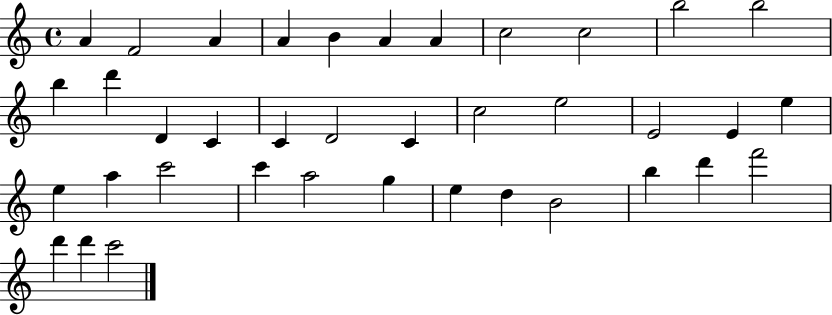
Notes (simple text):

A4/q F4/h A4/q A4/q B4/q A4/q A4/q C5/h C5/h B5/h B5/h B5/q D6/q D4/q C4/q C4/q D4/h C4/q C5/h E5/h E4/h E4/q E5/q E5/q A5/q C6/h C6/q A5/h G5/q E5/q D5/q B4/h B5/q D6/q F6/h D6/q D6/q C6/h